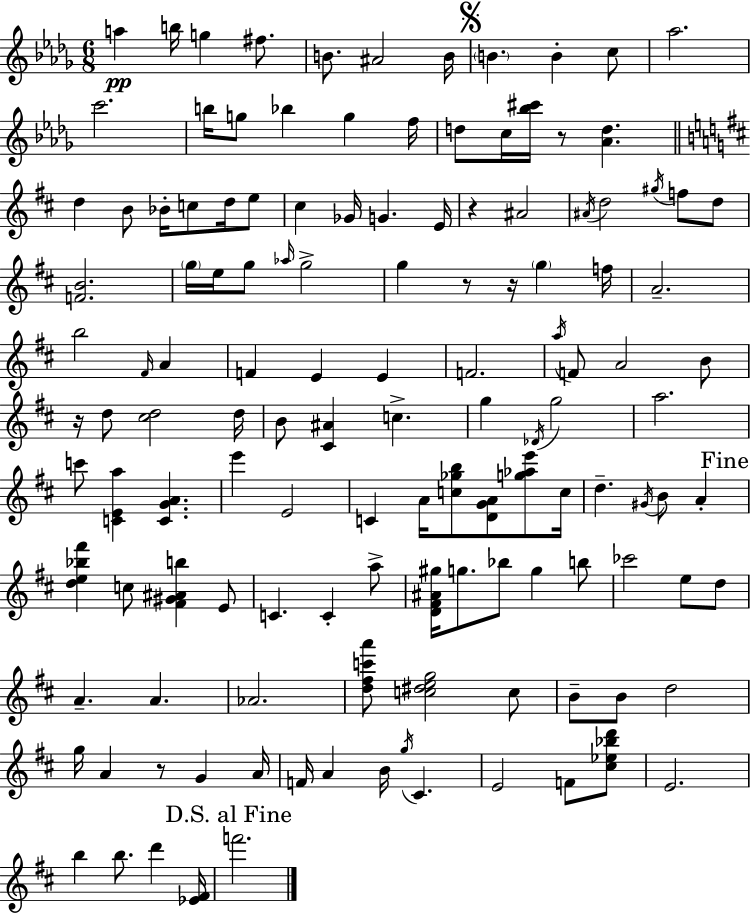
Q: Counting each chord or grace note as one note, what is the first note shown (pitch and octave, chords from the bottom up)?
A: A5